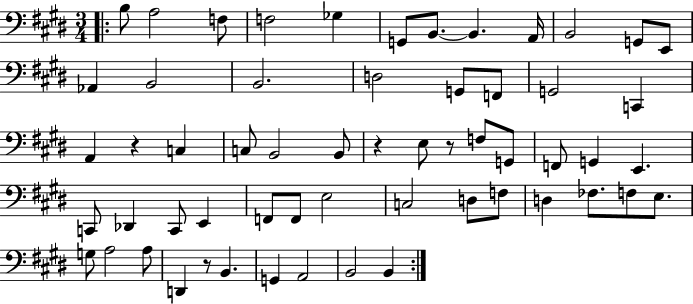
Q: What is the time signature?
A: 3/4